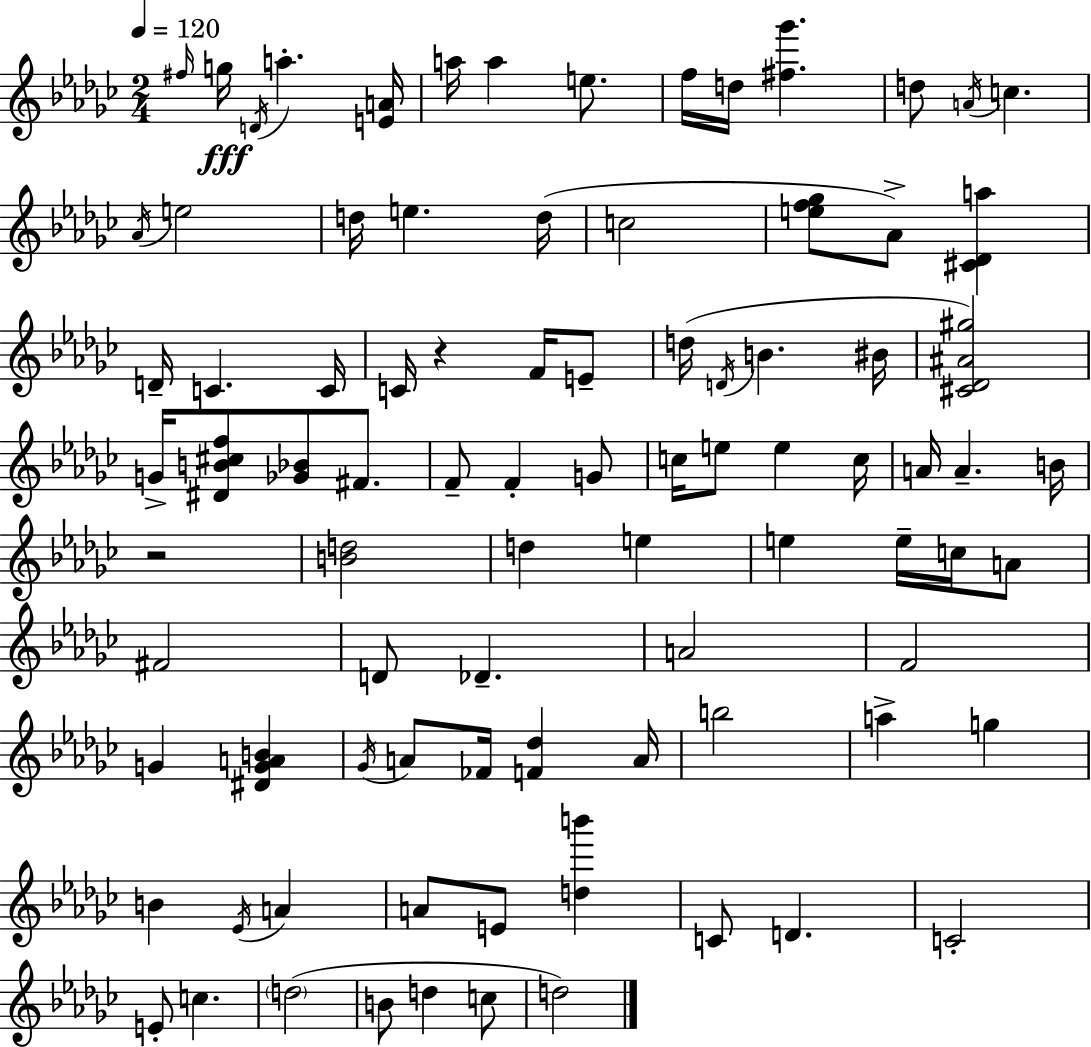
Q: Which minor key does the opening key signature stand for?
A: Eb minor